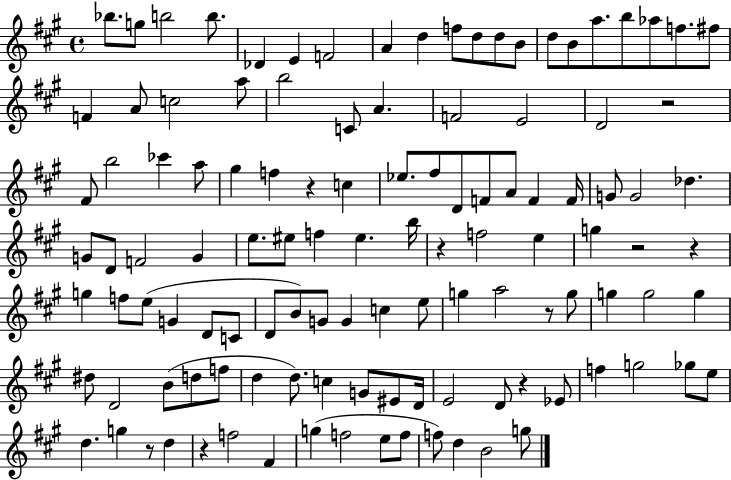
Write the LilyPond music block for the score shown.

{
  \clef treble
  \time 4/4
  \defaultTimeSignature
  \key a \major
  bes''8. g''8 b''2 b''8. | des'4 e'4 f'2 | a'4 d''4 f''8 d''8 d''8 b'8 | d''8 b'8 a''8. b''8 aes''8 f''8. fis''8 | \break f'4 a'8 c''2 a''8 | b''2 c'8 a'4. | f'2 e'2 | d'2 r2 | \break fis'8 b''2 ces'''4 a''8 | gis''4 f''4 r4 c''4 | ees''8. fis''8 d'8 f'8 a'8 f'4 f'16 | g'8 g'2 des''4. | \break g'8 d'8 f'2 g'4 | e''8. eis''8 f''4 eis''4. b''16 | r4 f''2 e''4 | g''4 r2 r4 | \break g''4 f''8 e''8( g'4 d'8 c'8 | d'8 b'8) g'8 g'4 c''4 e''8 | g''4 a''2 r8 g''8 | g''4 g''2 g''4 | \break dis''8 d'2 b'8( d''8 f''8 | d''4 d''8.) c''4 g'8 eis'8 d'16 | e'2 d'8 r4 ees'8 | f''4 g''2 ges''8 e''8 | \break d''4. g''4 r8 d''4 | r4 f''2 fis'4 | g''4( f''2 e''8 f''8 | f''8) d''4 b'2 g''8 | \break \bar "|."
}